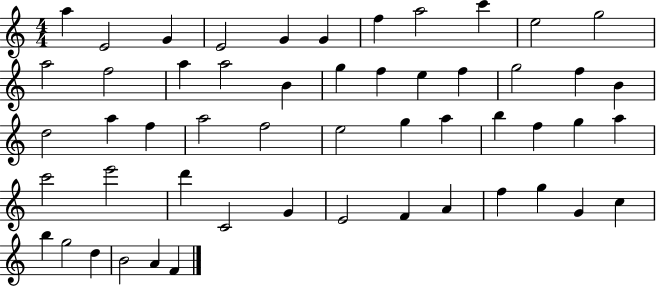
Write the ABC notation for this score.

X:1
T:
M:4/4
L:1/8
K:C
a2 E4 G2 | E4 G2 G2 | f2 a4 c'2 | e4 g4 |
a4 f4 | a2 a4 B2 | g2 f2 e2 f2 | g4 f2 B2 |
d4 a2 f2 | a4 f4 | e4 g2 a2 | b2 f2 g2 a2 |
c'4 e'4 | d'2 C4 G2 | E4 F2 A2 | f2 g2 G2 c2 |
b2 g4 d2 | B4 A2 F2 |]